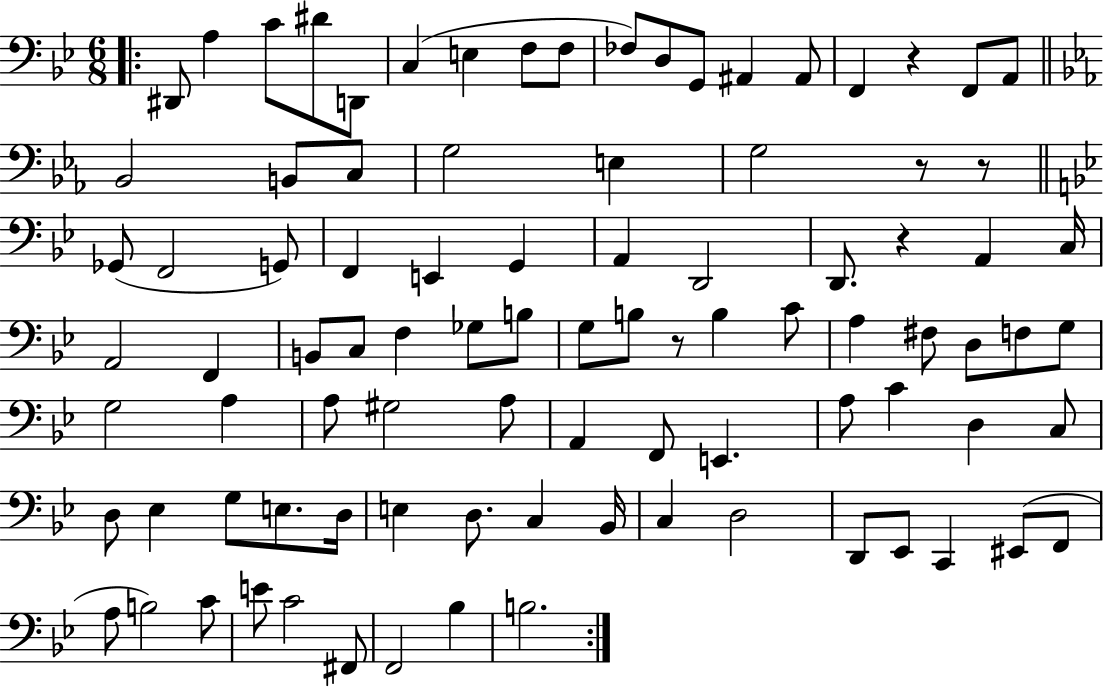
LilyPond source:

{
  \clef bass
  \numericTimeSignature
  \time 6/8
  \key bes \major
  \repeat volta 2 { \bar ".|:" dis,8 a4 c'8 dis'8 d,8 | c4( e4 f8 f8 | fes8) d8 g,8 ais,4 ais,8 | f,4 r4 f,8 a,8 | \break \bar "||" \break \key ees \major bes,2 b,8 c8 | g2 e4 | g2 r8 r8 | \bar "||" \break \key bes \major ges,8( f,2 g,8) | f,4 e,4 g,4 | a,4 d,2 | d,8. r4 a,4 c16 | \break a,2 f,4 | b,8 c8 f4 ges8 b8 | g8 b8 r8 b4 c'8 | a4 fis8 d8 f8 g8 | \break g2 a4 | a8 gis2 a8 | a,4 f,8 e,4. | a8 c'4 d4 c8 | \break d8 ees4 g8 e8. d16 | e4 d8. c4 bes,16 | c4 d2 | d,8 ees,8 c,4 eis,8( f,8 | \break a8 b2) c'8 | e'8 c'2 fis,8 | f,2 bes4 | b2. | \break }
}